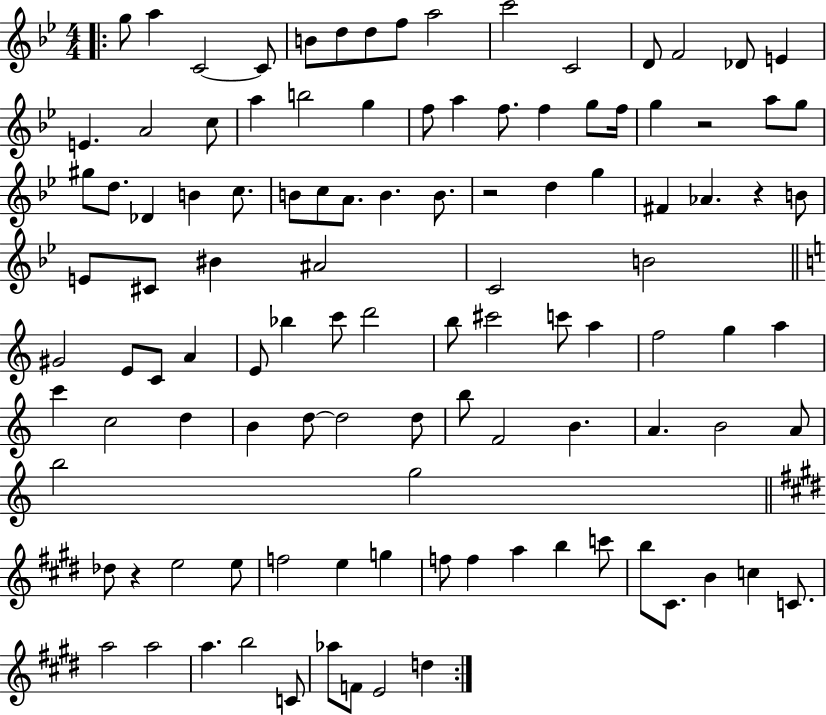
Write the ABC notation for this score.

X:1
T:
M:4/4
L:1/8
K:Bb
|: g a2 C4- C | =B d d f a4 | c'4 C4 | D F4 _D =E2 |
=E3 A4 c | a2 =b4 g2 | f a2 f3/2 f2 g f/2 | g2 z4 a g |
^g d3/2 _D2 =B2 c3/2 | =B c A3/2 =B3 =B3/2 | z4 d2 g2 | ^F2 _A3 z2 =B |
=E ^C ^B2 ^A4 | C4 =B4 ||
K:C
^G4 E C A2 | E _b2 c' d'4 | b ^c'4 =c' a2 | f4 g2 a2 |
c'2 c4 d2 | B2 d- d4 d | b F4 B3 | A3 B4 A |
b4 g4 ||
K:E
_d z2 e4 e | =f4 e2 =g2 | =f =f2 a2 b2 =c' | b C3/2 B2 =c2 =C3/2 |
a4 a4 | a3 b4 =C | _a =F E4 =d2 :|